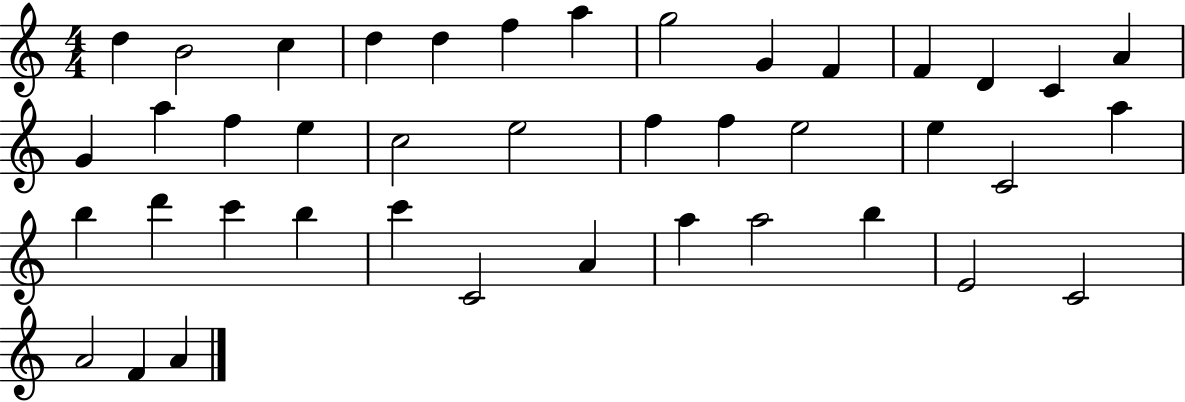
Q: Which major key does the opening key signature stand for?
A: C major